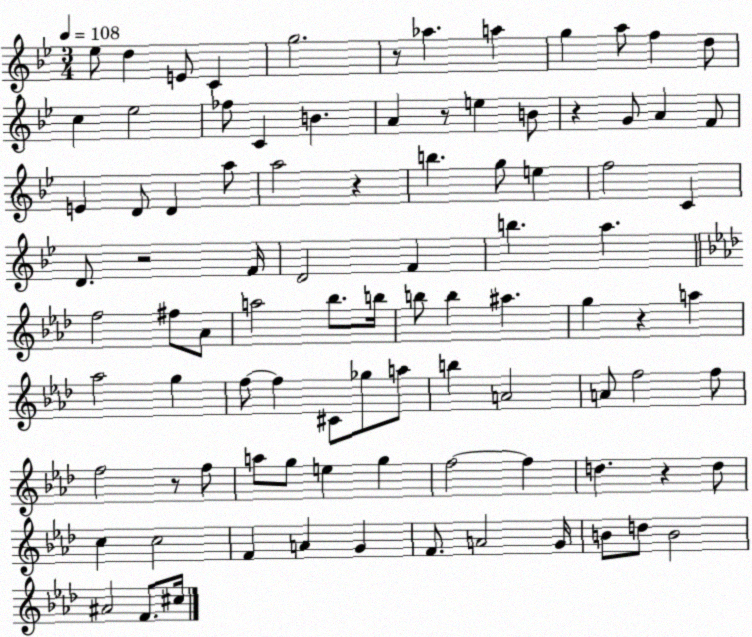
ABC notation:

X:1
T:
M:3/4
L:1/8
Q:1/4=108
K:Bb
e d2 =E C2 | g6 | z _a3 =a2 | g2 a f2 d |
c2 e4 | _f C2 =B3 | A2 z =e2 =B | z2 G A2 F |
=E2 D D2 a | a4 z2 | =b3 g =e2 | f4 C2 |
D3/2 z4 F/2 | D4 F2 | =b3 a3 ||
K:Fm
f4 ^f A | =a4 b3/2 =b/2 | =b =b2 ^a3 | g2 z2 =a2 |
a4 g2 | f- f2 ^C _g =a | =b2 =A4 | =A f4 f |
f4 z f | =a g =e2 g2 | f4- f2 | =d3 z2 =d |
c2 c4 | F2 =A2 G2 | F3/2 =A4 G/2 | =B =d =B4 |
^A4 F3/2 ^c/2 |]